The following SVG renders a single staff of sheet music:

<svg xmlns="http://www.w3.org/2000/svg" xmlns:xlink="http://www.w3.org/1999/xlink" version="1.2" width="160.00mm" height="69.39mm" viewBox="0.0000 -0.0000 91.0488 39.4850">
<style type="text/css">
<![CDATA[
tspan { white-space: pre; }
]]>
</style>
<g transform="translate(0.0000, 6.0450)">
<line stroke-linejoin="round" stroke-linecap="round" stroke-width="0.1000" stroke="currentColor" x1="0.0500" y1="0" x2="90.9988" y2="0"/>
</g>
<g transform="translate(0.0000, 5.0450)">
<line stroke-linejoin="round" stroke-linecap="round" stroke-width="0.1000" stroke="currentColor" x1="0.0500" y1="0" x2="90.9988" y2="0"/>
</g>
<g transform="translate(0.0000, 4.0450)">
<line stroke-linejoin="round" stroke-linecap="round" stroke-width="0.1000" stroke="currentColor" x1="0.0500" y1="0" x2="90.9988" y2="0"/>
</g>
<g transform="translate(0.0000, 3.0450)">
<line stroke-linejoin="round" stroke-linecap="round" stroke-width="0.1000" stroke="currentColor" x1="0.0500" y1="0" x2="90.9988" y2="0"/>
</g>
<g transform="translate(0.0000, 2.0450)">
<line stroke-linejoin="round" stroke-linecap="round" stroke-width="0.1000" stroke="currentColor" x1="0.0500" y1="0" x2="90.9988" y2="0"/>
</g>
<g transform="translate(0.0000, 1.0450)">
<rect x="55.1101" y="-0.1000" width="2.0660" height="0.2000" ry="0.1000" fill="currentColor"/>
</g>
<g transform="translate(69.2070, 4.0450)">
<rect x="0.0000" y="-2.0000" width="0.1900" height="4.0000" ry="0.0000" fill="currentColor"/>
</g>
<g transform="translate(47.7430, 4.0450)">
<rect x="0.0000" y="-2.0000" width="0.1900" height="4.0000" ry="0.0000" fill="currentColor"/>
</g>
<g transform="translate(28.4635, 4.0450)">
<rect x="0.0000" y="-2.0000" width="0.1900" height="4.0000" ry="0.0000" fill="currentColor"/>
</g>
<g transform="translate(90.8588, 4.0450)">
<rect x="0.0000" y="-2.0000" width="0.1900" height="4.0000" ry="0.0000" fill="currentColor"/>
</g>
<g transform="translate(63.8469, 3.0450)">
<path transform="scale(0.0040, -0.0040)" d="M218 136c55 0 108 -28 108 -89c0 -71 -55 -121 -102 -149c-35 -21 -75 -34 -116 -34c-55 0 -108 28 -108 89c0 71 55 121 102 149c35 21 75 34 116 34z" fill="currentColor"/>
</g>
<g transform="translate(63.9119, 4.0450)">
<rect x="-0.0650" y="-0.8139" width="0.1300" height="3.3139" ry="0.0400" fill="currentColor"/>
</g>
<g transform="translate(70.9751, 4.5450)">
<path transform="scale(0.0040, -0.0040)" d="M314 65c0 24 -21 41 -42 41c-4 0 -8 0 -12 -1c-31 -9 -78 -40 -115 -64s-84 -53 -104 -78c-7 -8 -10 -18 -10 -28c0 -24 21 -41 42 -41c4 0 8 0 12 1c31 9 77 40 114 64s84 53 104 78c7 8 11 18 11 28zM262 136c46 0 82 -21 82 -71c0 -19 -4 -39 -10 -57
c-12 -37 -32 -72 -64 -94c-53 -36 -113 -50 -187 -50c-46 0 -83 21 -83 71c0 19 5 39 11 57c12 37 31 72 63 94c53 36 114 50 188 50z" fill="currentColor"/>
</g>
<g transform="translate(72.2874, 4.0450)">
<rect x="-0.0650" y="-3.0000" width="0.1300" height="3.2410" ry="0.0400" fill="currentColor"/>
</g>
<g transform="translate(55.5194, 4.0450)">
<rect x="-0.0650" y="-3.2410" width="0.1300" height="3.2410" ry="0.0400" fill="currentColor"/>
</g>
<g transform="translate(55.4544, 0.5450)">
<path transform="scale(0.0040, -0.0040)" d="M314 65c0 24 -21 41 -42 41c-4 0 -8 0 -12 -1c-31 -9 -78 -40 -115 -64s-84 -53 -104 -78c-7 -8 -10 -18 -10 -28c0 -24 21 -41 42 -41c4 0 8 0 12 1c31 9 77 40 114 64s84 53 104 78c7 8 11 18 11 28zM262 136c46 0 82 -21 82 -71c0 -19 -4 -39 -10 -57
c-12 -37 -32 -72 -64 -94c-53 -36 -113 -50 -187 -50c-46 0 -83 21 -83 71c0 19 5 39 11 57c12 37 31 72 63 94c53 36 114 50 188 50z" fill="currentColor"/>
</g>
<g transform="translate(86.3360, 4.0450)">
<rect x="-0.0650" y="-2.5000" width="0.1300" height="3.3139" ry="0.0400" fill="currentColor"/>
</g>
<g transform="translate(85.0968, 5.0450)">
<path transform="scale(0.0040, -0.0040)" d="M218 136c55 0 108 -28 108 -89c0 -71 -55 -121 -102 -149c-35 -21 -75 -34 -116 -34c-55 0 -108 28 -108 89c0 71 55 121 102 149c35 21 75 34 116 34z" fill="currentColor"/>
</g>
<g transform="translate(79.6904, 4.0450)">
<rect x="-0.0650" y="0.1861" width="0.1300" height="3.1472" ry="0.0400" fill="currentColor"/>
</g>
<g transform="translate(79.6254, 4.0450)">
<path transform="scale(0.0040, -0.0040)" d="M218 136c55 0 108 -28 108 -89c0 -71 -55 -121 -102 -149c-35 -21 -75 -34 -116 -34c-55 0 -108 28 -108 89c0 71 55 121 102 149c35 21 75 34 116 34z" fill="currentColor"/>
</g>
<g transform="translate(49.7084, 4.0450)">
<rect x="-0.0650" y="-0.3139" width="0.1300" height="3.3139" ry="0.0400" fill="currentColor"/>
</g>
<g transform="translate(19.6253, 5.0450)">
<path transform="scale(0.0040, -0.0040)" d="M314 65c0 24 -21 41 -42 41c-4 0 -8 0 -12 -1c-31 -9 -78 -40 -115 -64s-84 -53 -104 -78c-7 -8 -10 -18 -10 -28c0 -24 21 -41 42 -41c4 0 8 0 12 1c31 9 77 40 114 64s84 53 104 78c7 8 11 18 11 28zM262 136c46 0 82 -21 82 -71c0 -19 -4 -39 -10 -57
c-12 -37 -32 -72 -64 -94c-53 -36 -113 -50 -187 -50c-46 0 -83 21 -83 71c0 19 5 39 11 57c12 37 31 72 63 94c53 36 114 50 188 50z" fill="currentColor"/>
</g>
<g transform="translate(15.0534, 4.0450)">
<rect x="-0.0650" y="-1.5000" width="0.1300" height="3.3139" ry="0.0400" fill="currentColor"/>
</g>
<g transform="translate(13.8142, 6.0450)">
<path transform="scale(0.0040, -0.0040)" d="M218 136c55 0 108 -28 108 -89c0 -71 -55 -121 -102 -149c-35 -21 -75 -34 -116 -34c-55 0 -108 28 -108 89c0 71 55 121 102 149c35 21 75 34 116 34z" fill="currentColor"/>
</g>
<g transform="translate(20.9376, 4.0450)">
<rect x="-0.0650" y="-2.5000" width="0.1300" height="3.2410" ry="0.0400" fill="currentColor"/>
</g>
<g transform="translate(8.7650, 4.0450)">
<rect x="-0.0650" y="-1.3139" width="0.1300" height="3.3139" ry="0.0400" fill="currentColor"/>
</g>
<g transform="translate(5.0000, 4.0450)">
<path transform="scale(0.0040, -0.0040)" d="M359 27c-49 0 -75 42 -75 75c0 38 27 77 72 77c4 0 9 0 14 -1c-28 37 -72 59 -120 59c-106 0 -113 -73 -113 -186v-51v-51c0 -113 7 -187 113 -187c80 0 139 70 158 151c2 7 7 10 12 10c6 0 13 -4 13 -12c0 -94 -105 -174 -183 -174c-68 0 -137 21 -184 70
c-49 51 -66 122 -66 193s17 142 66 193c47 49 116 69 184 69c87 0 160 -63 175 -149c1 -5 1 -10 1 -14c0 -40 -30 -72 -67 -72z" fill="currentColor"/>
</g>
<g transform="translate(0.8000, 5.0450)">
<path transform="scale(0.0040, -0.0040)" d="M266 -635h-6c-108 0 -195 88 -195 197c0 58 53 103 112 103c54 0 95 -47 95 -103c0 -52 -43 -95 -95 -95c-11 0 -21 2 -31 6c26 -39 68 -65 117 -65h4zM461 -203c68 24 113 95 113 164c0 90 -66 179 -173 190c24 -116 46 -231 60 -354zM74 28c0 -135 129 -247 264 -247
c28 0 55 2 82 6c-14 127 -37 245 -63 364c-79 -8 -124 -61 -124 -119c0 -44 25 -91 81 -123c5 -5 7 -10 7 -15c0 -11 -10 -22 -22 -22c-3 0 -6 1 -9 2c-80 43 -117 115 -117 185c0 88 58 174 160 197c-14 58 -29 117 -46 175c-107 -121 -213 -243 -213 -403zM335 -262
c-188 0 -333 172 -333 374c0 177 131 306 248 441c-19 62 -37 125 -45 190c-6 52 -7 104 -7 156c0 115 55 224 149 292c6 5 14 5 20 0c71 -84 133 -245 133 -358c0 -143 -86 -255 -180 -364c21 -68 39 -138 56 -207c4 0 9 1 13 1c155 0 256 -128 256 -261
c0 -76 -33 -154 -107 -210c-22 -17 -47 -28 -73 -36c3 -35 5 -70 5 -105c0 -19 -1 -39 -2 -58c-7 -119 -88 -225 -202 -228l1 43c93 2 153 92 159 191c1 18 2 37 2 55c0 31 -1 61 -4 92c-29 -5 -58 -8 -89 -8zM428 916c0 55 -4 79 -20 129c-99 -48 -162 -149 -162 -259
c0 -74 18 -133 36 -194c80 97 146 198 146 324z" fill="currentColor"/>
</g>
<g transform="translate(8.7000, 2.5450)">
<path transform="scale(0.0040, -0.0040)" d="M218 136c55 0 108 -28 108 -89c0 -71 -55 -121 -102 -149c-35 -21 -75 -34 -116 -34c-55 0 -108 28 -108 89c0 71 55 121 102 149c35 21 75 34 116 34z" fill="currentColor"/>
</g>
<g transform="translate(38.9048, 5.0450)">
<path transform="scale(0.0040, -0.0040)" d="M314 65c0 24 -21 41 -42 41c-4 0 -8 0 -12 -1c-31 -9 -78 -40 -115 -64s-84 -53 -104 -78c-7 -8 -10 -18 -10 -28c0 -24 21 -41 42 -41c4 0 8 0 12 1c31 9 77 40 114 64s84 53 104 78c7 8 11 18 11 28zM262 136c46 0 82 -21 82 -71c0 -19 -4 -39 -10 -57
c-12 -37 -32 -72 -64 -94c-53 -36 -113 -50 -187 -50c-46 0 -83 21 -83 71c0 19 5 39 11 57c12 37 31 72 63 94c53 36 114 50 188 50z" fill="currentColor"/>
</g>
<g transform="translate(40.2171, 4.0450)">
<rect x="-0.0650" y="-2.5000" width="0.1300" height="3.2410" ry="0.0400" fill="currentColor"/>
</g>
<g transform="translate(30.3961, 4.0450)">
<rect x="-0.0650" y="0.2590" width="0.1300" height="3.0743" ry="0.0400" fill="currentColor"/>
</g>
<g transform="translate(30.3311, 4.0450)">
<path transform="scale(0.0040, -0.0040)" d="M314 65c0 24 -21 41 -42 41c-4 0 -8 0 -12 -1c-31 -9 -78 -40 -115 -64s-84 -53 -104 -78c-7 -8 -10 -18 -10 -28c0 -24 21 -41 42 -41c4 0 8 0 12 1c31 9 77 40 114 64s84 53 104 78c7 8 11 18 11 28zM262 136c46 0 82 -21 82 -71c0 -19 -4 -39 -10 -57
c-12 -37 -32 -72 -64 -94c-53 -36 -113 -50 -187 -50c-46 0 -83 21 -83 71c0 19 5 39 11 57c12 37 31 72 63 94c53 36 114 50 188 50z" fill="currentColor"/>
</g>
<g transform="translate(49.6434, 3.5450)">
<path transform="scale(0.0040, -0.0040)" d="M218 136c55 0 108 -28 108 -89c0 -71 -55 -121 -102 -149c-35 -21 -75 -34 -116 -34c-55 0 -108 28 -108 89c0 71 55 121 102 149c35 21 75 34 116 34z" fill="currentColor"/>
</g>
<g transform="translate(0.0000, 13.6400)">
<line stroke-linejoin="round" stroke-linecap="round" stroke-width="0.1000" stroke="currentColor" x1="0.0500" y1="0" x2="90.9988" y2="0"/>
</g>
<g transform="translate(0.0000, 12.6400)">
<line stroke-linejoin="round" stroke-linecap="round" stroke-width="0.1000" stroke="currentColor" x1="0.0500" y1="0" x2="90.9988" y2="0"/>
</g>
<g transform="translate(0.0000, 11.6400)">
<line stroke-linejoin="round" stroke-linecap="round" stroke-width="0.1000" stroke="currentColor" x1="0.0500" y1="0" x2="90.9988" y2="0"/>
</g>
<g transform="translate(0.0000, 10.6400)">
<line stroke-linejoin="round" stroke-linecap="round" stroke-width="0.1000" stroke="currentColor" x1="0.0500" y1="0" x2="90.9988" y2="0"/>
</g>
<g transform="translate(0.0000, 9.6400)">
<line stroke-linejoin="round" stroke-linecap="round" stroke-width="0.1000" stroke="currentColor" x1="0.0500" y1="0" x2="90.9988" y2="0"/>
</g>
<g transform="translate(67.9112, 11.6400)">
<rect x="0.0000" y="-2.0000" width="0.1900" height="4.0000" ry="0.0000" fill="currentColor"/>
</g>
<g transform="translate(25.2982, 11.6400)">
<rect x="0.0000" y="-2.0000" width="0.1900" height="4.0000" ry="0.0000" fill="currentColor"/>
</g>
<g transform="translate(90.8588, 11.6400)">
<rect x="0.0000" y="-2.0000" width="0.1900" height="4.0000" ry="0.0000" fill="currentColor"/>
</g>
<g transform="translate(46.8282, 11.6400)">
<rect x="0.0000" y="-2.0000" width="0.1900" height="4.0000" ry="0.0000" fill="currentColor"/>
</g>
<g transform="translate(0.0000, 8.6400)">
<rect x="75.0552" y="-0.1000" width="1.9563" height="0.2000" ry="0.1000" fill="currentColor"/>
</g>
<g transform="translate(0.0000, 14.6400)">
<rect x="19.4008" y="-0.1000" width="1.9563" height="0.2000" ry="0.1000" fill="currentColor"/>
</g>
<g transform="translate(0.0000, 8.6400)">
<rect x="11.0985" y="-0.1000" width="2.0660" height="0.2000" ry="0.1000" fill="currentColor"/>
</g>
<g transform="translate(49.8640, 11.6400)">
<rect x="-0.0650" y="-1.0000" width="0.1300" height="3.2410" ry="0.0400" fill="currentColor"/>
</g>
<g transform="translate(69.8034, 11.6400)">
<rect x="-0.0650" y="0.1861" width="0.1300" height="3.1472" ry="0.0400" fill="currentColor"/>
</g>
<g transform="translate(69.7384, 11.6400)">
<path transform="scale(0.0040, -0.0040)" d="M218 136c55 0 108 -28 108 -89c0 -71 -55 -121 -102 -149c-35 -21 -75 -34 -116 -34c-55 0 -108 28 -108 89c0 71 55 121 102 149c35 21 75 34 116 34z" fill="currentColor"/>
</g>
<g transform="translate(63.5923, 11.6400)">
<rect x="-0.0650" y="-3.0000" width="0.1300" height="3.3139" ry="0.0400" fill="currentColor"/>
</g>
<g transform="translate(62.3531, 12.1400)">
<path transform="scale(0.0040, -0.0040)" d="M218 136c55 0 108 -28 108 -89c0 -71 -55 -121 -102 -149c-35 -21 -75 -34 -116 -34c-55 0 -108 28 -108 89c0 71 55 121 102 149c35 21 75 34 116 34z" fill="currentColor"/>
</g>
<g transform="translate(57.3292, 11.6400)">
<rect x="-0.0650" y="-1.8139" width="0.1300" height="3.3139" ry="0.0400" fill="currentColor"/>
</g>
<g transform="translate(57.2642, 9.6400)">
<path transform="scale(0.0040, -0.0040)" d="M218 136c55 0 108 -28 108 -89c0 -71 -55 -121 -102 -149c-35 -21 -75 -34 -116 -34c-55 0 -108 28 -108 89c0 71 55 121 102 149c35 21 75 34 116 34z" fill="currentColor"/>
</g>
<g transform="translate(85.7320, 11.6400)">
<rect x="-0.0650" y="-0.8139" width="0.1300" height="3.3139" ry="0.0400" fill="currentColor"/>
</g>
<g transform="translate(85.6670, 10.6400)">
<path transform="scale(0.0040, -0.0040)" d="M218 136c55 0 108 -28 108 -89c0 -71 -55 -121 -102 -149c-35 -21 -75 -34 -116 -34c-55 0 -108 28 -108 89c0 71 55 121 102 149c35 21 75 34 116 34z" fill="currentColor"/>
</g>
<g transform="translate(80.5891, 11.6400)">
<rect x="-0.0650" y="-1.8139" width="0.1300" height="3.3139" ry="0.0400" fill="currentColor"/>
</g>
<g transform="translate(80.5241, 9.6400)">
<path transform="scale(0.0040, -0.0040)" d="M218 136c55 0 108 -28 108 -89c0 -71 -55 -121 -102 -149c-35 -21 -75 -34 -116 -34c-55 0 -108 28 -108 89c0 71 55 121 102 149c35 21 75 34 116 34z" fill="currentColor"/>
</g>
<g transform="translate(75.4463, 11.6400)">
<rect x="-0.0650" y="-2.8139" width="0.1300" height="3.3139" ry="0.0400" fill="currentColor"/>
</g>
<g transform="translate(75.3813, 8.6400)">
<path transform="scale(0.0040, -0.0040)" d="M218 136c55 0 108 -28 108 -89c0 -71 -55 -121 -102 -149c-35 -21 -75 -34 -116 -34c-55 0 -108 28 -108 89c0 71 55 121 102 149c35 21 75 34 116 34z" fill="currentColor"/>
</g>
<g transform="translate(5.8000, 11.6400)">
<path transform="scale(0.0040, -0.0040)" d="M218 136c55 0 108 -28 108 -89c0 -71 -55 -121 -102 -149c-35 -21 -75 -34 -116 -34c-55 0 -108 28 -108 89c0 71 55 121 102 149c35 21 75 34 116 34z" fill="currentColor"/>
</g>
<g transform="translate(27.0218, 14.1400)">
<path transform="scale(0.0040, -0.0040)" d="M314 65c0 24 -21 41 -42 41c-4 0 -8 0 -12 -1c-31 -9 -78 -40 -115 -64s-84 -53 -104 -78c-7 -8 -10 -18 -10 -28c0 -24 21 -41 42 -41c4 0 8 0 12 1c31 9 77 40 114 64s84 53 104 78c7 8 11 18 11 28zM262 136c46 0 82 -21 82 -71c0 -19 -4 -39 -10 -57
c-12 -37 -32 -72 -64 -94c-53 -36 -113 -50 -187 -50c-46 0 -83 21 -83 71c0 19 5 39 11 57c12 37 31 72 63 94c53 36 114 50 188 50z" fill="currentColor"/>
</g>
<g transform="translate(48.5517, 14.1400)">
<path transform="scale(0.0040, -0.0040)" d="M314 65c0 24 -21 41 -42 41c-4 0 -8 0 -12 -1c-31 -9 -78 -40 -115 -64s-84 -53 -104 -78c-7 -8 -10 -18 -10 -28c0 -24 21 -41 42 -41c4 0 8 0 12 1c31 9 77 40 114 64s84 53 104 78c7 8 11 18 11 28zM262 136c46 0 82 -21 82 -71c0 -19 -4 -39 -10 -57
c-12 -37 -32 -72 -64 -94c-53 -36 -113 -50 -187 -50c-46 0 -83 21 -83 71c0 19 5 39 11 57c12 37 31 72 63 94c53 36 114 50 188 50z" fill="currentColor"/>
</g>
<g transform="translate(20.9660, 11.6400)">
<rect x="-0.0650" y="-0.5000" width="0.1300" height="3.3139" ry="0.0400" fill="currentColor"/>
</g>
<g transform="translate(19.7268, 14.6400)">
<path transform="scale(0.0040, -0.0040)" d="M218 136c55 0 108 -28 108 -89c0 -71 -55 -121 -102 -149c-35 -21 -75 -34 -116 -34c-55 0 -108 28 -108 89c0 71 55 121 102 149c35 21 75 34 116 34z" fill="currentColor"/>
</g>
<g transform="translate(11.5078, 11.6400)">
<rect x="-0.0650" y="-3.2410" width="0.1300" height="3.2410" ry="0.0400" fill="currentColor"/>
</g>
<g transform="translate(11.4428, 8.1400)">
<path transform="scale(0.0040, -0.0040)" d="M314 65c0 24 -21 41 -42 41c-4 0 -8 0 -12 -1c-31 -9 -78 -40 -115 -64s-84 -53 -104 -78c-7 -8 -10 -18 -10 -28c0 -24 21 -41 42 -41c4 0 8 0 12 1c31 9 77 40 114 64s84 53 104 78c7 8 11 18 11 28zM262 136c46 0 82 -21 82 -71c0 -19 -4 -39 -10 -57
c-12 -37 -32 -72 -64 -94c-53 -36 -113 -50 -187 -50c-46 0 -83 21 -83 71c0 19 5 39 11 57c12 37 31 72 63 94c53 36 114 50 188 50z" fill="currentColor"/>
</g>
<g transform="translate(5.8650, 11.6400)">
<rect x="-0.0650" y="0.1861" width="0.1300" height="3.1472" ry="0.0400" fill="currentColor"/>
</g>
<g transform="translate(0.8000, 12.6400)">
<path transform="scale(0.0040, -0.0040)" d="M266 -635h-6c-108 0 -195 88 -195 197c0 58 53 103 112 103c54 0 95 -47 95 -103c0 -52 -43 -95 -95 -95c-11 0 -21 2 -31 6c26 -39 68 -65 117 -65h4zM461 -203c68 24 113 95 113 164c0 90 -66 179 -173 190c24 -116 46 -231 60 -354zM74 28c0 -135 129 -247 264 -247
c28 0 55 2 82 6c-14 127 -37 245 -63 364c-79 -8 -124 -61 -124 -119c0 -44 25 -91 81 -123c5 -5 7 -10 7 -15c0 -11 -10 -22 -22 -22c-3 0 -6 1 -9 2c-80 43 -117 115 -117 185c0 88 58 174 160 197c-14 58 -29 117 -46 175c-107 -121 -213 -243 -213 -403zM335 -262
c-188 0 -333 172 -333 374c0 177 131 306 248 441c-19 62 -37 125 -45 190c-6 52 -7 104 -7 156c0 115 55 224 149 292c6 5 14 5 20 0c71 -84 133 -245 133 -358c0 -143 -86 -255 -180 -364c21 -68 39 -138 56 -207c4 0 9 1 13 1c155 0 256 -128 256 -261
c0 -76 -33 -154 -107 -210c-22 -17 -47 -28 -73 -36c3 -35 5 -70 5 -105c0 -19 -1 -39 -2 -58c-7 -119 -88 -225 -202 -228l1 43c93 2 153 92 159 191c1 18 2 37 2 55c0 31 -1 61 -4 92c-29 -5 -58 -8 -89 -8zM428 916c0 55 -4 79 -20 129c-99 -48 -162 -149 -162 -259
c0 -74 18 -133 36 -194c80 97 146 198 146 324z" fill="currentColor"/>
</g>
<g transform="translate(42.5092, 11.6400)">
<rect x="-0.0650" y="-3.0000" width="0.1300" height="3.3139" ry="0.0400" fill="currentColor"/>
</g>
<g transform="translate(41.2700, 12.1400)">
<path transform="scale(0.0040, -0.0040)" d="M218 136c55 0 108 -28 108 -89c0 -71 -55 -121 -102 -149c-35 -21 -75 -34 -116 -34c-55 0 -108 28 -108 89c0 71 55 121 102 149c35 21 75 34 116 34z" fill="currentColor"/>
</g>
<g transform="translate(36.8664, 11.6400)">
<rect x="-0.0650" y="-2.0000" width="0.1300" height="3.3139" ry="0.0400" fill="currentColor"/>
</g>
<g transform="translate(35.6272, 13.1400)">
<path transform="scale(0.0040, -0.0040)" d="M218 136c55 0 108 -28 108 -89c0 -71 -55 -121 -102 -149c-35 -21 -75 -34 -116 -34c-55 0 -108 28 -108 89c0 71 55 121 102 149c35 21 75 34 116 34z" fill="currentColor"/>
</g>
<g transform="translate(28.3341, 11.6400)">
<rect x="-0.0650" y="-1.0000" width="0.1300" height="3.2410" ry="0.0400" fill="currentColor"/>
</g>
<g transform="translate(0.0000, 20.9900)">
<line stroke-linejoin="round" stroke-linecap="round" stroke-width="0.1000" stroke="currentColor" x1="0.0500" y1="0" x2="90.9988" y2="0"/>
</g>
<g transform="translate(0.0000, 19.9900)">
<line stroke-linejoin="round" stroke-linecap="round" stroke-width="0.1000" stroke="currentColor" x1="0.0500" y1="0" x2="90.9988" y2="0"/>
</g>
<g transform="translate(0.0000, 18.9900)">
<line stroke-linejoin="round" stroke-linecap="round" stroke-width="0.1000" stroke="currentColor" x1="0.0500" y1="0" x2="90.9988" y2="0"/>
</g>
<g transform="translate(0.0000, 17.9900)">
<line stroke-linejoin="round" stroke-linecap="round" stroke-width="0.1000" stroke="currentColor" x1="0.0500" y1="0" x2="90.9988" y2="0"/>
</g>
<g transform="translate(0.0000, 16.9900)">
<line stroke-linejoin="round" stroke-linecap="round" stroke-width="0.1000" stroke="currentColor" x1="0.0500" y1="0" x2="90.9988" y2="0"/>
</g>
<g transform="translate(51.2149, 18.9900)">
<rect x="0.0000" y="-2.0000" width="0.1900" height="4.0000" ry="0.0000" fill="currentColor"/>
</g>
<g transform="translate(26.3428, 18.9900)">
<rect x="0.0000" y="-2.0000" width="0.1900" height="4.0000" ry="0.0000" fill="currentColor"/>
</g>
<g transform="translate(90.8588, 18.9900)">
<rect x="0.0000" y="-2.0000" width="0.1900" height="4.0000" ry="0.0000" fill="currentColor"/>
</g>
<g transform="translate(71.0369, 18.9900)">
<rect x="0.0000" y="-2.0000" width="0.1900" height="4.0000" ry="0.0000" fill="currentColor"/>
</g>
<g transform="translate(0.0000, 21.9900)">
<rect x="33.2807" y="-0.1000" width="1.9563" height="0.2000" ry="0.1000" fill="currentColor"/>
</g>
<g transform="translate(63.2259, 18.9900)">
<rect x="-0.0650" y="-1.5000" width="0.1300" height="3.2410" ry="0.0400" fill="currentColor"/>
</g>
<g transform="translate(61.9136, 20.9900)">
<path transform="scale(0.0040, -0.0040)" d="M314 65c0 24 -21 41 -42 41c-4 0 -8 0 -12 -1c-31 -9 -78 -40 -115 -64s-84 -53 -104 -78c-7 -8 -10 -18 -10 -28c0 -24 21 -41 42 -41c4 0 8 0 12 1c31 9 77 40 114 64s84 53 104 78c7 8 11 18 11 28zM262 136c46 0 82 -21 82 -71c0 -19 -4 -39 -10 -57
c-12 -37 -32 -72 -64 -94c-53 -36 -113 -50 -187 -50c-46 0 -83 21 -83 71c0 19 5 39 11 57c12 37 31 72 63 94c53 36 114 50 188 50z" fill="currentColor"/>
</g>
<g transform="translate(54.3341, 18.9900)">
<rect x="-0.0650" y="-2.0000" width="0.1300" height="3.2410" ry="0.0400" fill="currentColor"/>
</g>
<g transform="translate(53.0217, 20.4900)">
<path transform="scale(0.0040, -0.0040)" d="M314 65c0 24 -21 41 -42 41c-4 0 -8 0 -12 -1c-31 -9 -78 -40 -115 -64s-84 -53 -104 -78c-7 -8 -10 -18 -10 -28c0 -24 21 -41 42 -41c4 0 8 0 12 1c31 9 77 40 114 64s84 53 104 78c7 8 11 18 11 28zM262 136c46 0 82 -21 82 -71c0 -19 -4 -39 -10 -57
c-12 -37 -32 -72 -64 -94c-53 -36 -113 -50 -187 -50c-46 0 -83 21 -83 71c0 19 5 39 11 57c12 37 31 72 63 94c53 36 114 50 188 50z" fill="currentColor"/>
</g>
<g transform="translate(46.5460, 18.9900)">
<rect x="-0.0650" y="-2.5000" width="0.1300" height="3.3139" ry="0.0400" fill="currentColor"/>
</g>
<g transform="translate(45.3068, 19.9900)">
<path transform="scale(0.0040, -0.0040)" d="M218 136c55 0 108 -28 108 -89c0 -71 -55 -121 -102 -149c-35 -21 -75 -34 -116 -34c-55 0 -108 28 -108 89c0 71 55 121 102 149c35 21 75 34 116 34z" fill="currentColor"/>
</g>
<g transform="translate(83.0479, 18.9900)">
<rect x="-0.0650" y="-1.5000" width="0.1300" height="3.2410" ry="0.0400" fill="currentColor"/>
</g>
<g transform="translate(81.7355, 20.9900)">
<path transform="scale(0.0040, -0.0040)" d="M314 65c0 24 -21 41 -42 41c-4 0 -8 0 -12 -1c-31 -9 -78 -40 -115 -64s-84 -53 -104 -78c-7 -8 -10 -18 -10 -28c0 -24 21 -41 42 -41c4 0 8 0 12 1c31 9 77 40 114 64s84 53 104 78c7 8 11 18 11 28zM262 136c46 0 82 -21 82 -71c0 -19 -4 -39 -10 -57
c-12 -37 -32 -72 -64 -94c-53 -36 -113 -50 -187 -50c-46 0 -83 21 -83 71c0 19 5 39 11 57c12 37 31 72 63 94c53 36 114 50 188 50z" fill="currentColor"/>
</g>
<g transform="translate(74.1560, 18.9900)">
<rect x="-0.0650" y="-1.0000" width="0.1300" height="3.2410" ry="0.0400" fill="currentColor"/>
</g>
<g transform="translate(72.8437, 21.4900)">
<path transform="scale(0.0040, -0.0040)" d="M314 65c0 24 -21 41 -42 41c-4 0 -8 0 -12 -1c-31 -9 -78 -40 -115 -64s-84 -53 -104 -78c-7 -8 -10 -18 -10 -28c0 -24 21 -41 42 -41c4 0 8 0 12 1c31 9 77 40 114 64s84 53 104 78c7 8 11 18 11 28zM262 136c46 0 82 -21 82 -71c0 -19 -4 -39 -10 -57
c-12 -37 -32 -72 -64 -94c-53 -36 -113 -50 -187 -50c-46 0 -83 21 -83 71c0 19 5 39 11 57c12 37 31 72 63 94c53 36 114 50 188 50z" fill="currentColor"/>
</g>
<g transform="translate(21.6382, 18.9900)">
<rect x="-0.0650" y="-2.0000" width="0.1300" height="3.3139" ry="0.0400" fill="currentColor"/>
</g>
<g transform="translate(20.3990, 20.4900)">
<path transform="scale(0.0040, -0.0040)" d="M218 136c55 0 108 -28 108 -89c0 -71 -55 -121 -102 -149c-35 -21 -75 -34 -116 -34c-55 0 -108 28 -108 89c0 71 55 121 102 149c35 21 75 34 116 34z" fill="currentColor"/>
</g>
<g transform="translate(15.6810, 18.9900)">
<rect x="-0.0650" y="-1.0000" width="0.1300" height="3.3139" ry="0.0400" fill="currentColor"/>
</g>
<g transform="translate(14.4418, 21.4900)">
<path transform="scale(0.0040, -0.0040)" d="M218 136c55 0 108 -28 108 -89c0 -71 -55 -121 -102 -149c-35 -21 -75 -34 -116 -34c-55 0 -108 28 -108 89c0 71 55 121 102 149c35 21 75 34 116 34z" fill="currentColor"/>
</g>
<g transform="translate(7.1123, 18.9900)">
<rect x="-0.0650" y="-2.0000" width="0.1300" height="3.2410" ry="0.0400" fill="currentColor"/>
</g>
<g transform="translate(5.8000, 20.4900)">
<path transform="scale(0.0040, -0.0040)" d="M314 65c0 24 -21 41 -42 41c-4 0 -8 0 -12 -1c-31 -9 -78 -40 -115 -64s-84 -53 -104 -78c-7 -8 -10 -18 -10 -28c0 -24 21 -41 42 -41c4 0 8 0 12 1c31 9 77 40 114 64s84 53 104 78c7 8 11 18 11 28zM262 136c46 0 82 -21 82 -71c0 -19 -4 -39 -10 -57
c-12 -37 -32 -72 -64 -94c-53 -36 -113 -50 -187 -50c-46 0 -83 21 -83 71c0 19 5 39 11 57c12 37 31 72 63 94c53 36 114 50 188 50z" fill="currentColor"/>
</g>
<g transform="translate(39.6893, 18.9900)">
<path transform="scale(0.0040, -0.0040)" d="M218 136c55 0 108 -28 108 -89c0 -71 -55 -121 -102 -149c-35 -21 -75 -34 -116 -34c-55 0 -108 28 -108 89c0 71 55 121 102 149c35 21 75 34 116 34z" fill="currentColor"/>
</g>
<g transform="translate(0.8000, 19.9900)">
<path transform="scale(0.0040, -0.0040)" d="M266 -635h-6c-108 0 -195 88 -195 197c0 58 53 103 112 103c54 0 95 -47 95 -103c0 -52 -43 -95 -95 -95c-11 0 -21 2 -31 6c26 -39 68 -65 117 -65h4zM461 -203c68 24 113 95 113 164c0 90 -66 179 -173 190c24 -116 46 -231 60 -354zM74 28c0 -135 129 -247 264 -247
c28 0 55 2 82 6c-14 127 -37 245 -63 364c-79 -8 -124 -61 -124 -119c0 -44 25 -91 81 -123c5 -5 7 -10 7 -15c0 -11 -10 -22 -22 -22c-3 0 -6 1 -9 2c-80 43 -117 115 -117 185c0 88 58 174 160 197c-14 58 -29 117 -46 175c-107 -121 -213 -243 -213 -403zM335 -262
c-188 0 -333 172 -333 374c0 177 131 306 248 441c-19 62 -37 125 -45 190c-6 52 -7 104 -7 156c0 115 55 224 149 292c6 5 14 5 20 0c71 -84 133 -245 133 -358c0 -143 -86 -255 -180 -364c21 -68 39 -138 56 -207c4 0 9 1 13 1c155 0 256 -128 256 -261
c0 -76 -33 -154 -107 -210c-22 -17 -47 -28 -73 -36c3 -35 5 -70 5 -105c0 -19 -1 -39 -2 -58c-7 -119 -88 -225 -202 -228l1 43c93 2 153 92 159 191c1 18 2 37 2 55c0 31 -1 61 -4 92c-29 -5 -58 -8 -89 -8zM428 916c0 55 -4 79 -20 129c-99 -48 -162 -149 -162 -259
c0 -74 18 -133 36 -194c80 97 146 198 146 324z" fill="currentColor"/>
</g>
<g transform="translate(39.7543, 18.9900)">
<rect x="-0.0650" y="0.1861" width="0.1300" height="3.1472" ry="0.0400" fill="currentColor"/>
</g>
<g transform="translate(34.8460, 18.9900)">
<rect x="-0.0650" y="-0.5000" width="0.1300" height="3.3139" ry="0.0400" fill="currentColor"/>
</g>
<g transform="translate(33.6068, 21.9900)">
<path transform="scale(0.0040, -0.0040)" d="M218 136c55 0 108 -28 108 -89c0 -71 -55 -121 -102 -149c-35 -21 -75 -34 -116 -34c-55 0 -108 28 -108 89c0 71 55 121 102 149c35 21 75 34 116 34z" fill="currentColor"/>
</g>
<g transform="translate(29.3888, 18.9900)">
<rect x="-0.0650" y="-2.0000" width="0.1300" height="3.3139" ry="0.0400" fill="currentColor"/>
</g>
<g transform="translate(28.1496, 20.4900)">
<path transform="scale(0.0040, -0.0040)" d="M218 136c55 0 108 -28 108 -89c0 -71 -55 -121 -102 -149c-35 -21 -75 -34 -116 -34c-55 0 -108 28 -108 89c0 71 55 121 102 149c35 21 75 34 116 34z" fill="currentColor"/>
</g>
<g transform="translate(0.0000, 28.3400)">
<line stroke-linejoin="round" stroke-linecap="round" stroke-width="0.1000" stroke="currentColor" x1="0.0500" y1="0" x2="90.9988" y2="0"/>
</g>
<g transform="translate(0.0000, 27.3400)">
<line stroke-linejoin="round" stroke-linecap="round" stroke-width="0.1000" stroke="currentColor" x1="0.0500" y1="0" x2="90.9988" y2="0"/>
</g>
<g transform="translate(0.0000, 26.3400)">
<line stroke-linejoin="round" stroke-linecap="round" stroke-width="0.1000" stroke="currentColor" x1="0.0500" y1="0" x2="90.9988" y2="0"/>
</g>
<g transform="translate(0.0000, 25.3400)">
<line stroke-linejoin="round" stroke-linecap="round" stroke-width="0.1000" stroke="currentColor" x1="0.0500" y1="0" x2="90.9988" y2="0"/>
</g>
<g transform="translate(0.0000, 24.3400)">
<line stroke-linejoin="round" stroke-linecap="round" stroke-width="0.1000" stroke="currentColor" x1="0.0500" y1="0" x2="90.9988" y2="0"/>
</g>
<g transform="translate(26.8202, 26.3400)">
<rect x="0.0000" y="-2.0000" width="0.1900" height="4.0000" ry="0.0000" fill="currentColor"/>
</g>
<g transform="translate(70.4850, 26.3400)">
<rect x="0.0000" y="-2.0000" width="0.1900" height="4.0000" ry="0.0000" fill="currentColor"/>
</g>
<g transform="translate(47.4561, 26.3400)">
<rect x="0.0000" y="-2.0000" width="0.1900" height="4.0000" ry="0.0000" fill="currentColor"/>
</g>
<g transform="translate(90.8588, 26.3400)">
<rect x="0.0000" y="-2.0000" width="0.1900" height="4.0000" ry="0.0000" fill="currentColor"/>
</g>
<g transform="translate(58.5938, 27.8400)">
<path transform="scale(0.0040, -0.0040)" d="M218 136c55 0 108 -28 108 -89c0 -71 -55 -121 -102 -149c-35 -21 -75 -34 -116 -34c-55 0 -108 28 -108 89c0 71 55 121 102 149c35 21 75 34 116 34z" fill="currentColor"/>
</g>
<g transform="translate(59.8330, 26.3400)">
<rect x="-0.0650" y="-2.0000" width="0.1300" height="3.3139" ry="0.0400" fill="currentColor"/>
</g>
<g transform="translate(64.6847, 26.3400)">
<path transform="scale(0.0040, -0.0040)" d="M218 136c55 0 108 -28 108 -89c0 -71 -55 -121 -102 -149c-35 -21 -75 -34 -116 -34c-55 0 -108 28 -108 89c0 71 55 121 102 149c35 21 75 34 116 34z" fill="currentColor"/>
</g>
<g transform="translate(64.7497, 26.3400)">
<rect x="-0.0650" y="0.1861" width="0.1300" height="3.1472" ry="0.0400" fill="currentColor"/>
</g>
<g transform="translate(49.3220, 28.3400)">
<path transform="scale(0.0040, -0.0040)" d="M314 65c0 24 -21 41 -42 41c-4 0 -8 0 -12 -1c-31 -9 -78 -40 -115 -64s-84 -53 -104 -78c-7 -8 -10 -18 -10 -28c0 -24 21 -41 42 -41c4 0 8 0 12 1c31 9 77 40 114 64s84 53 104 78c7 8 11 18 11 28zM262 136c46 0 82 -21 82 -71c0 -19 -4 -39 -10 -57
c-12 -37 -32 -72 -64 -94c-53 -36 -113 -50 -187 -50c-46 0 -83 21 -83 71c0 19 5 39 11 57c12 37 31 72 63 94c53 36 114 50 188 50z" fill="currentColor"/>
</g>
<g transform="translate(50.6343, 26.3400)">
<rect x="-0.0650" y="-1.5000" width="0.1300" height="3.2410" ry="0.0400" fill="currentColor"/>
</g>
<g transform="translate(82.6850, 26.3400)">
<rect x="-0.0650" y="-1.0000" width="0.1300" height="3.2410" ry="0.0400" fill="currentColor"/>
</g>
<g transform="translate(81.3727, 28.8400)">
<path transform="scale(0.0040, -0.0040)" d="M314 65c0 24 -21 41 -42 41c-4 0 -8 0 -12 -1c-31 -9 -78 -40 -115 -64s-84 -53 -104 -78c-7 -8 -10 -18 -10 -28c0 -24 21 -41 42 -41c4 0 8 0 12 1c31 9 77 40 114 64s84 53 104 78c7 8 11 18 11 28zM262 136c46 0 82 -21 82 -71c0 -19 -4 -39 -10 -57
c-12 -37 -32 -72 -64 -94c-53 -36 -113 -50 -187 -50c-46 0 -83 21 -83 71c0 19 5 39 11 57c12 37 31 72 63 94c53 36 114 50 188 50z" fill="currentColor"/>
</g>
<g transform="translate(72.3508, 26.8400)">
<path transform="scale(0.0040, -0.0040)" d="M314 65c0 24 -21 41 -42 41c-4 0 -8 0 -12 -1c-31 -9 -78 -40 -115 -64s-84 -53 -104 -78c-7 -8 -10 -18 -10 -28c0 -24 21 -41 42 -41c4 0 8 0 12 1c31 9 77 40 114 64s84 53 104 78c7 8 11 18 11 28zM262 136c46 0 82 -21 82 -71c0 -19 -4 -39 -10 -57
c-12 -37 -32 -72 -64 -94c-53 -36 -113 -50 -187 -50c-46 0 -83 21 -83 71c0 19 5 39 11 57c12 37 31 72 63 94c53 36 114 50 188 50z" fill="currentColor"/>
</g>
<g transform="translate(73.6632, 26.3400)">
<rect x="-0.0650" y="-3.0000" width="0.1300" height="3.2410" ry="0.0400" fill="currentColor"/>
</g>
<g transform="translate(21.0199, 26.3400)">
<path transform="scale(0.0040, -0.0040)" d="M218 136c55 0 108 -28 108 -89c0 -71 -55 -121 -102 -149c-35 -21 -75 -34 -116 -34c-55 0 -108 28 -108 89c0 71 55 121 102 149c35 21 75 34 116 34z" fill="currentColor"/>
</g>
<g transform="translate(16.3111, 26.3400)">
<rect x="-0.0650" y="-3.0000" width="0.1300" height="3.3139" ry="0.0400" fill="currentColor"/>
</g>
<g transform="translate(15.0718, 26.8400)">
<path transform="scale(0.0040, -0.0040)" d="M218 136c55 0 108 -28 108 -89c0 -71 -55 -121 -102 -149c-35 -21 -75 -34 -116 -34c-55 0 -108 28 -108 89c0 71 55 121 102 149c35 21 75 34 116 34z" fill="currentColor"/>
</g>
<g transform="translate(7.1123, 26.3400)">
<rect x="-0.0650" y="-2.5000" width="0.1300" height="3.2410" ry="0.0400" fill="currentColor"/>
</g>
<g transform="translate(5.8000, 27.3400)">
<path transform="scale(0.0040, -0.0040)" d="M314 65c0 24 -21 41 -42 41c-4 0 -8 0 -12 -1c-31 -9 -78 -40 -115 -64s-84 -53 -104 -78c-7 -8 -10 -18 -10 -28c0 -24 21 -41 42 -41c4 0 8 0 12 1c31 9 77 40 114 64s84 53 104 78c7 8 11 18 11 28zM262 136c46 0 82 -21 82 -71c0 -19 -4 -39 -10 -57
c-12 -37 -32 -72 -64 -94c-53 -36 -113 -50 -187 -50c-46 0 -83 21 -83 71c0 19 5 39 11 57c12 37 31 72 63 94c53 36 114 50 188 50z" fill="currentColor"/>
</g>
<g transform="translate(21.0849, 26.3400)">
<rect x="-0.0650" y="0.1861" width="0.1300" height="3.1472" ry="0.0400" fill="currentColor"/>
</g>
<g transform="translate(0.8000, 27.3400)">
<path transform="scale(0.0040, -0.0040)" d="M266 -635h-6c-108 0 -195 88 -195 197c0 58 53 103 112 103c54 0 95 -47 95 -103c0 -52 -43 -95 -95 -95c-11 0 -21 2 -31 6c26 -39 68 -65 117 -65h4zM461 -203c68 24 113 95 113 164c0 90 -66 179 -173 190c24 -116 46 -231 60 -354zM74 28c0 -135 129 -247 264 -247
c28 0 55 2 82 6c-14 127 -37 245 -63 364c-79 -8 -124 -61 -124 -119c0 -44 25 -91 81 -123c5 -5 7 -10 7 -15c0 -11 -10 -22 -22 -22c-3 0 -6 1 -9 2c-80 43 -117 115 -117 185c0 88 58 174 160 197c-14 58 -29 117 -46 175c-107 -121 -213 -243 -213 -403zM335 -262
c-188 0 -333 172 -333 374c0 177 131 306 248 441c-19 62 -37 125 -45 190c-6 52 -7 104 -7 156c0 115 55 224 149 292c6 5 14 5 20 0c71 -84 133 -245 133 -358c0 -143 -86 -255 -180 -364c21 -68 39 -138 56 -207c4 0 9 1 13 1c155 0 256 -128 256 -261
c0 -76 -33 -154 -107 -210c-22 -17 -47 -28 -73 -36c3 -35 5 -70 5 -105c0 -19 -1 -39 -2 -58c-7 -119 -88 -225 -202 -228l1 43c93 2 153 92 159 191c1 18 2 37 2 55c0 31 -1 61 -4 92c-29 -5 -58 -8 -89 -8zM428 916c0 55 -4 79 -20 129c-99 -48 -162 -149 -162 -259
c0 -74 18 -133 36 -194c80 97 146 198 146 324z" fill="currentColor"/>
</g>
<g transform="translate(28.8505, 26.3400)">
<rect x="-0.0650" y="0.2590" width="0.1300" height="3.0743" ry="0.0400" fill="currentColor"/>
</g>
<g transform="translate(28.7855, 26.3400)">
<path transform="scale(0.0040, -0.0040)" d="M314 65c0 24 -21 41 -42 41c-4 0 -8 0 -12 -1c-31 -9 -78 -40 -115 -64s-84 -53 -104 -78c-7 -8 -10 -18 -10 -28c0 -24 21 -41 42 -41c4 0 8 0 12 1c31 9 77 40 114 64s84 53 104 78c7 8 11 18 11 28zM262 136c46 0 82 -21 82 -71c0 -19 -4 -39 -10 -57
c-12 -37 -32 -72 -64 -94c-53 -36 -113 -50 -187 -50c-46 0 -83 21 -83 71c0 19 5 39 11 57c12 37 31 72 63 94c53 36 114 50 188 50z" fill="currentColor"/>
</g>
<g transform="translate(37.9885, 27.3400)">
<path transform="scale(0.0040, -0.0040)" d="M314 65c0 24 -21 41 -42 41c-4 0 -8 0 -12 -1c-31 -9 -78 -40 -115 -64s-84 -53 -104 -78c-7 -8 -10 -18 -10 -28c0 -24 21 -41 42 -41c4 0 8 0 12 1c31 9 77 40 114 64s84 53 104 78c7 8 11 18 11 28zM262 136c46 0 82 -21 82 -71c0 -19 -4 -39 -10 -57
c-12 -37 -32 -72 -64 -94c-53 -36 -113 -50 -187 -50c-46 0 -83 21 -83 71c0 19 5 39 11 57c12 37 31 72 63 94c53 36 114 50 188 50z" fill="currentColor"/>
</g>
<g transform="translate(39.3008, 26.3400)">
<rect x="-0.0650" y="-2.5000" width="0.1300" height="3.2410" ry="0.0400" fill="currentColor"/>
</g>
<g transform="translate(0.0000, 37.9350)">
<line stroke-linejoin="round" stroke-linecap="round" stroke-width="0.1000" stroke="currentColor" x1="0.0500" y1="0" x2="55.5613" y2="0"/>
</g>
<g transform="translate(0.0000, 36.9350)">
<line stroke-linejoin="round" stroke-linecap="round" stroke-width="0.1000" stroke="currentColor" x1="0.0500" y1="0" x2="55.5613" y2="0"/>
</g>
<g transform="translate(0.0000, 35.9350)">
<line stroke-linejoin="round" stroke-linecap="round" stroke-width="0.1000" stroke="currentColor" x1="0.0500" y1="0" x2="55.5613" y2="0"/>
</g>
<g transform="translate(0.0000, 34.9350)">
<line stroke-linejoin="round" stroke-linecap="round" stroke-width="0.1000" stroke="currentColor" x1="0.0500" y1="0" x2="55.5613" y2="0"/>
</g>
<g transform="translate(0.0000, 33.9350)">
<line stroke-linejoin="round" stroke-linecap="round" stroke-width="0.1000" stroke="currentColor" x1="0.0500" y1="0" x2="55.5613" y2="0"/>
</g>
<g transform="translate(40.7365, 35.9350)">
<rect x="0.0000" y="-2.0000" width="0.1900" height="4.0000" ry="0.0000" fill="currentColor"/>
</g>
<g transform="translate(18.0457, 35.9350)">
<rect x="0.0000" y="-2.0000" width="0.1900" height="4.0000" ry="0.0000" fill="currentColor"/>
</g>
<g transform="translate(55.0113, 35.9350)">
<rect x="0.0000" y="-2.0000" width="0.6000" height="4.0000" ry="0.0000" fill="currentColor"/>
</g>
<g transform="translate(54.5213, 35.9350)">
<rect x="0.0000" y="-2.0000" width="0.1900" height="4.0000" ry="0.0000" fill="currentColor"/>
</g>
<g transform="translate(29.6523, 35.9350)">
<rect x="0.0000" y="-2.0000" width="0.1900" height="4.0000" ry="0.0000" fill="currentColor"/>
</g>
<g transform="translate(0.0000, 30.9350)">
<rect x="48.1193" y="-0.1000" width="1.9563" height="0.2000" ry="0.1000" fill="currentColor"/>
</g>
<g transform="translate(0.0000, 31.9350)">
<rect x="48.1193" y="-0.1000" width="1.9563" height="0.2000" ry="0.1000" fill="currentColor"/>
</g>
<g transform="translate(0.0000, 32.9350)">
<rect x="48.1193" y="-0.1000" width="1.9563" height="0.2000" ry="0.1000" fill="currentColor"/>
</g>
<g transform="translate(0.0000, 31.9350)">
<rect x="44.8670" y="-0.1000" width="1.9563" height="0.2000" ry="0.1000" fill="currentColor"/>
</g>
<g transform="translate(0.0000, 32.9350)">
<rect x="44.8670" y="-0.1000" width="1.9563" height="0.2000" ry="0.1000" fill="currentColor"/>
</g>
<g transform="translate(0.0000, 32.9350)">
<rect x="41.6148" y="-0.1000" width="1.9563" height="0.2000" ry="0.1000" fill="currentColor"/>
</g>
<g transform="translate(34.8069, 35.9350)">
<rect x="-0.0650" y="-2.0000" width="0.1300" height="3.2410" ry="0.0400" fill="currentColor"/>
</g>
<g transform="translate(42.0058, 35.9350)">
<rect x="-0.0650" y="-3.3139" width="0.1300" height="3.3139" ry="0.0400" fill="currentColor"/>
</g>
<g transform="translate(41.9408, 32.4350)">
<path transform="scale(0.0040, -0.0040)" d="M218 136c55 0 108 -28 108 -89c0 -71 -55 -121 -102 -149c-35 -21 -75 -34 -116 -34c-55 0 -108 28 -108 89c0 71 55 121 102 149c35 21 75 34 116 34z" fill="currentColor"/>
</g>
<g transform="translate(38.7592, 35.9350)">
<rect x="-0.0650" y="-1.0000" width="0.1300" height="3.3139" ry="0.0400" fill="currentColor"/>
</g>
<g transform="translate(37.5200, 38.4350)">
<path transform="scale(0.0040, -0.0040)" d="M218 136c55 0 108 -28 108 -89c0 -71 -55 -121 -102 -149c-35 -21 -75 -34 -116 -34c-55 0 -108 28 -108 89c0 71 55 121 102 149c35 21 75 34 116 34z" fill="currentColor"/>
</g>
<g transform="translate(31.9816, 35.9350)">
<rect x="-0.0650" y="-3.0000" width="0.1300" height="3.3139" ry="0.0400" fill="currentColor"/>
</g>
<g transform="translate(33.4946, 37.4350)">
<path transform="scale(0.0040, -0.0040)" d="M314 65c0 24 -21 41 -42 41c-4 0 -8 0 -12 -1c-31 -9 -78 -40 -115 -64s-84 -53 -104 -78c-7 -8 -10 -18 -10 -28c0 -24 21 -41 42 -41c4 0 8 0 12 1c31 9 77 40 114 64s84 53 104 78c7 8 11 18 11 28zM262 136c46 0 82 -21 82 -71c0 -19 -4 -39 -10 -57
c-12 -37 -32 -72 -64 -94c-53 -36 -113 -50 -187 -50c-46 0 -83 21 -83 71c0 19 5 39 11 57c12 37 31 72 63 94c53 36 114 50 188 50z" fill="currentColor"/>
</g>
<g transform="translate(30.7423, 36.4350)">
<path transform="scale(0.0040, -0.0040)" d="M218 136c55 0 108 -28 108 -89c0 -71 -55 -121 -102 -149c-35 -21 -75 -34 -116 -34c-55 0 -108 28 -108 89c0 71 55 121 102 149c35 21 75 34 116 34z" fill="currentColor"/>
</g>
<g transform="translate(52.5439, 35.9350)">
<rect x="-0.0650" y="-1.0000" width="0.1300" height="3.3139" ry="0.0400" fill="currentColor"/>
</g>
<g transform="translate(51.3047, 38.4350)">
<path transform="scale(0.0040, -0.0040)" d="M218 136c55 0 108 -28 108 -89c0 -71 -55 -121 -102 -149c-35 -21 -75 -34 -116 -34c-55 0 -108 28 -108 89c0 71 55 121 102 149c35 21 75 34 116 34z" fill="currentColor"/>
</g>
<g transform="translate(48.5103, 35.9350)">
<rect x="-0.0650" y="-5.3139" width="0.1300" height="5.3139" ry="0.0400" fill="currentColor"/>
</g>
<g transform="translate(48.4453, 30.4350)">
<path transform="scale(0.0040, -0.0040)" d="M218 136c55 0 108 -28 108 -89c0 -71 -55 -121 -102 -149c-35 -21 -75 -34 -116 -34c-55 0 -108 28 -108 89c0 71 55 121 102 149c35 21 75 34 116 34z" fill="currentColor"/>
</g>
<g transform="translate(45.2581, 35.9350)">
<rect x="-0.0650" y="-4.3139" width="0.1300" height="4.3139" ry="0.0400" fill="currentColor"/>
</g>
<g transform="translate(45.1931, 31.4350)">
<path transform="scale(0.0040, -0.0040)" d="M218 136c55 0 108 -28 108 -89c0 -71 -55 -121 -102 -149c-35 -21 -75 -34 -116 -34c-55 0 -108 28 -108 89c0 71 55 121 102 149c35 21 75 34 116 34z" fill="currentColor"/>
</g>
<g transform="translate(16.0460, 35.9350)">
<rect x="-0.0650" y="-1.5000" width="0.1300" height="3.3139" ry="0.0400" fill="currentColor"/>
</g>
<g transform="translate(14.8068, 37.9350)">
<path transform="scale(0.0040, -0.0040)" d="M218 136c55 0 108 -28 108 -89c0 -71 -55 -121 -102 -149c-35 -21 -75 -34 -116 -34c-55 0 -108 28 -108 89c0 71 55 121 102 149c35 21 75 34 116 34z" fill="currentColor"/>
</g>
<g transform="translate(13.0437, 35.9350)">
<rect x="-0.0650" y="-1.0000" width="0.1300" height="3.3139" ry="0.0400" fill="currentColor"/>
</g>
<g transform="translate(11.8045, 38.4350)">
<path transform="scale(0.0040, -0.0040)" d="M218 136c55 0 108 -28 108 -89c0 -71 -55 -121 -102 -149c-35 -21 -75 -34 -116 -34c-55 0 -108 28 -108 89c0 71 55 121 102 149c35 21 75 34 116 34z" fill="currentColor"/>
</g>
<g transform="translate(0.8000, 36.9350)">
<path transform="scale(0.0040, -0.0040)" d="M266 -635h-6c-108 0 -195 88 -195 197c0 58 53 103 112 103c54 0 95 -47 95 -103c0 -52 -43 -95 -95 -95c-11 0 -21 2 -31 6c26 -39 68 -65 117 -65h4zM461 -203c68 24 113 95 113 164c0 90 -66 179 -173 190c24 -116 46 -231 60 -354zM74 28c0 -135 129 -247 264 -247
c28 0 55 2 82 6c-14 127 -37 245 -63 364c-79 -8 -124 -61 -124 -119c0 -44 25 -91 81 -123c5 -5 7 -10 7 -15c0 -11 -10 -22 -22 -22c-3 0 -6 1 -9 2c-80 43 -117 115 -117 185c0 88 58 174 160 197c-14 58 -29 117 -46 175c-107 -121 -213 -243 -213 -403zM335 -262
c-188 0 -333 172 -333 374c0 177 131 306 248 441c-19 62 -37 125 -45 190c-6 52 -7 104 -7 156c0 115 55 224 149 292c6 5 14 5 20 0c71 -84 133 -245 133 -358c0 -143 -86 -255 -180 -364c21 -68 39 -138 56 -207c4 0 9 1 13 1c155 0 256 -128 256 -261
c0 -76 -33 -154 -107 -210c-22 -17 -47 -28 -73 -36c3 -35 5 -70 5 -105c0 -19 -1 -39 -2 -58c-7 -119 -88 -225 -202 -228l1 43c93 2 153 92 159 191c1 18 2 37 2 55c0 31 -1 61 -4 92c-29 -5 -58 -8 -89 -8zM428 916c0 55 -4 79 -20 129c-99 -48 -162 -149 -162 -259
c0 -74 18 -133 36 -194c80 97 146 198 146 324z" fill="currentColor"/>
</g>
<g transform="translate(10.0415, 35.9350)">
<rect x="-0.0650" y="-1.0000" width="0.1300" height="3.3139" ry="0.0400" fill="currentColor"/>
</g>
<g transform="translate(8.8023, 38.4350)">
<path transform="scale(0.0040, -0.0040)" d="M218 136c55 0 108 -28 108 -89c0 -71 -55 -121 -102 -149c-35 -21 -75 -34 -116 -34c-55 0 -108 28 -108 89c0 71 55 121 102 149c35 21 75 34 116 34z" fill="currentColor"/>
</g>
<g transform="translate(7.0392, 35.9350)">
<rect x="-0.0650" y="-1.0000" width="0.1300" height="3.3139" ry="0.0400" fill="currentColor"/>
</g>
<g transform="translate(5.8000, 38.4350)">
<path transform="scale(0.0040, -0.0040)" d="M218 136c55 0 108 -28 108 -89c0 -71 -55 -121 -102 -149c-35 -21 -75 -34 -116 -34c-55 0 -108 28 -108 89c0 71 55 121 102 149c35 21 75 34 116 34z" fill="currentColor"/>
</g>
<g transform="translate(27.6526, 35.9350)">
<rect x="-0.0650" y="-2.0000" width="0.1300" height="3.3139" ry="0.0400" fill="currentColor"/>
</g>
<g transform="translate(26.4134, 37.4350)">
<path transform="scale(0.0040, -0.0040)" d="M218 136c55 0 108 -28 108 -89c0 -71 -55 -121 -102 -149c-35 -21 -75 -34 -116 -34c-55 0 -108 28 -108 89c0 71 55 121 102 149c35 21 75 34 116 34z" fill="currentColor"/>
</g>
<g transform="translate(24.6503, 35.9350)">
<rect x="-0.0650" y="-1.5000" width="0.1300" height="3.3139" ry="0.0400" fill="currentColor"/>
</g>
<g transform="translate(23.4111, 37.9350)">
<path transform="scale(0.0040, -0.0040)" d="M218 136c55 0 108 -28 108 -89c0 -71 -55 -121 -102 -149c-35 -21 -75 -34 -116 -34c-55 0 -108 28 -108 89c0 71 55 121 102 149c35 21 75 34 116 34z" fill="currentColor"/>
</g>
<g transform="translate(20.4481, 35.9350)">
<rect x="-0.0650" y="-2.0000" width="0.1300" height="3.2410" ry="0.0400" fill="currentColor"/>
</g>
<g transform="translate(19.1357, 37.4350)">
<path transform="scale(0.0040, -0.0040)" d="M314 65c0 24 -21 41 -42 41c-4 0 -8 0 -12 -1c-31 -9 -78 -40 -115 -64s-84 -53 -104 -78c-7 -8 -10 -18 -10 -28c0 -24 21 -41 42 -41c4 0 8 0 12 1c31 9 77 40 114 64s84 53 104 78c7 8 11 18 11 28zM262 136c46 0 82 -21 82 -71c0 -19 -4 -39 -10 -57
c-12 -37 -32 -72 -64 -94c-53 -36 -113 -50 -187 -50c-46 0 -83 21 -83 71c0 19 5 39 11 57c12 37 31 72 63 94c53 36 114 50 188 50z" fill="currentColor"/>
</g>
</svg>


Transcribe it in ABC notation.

X:1
T:
M:C
L:1/8
K:C
e2 E2 G4 | B4 G4 | c2 b4 d2 | A4 B2 G2 |
B2 b4 C2 | D4 F2 A2 | D4 f2 A2 | B2 a2 f2 d2 |
F4 D2 F2 | F2 C2 B2 G2 | F4 E4 | D4 E4 |
G4 A2 B2 | B4 G4 | E4 F2 B2 | A4 D4 |
D2 D2 D2 E2 | F4 E2 F2 | A2 F4 D2 | b2 d'2 f'2 D2 |]